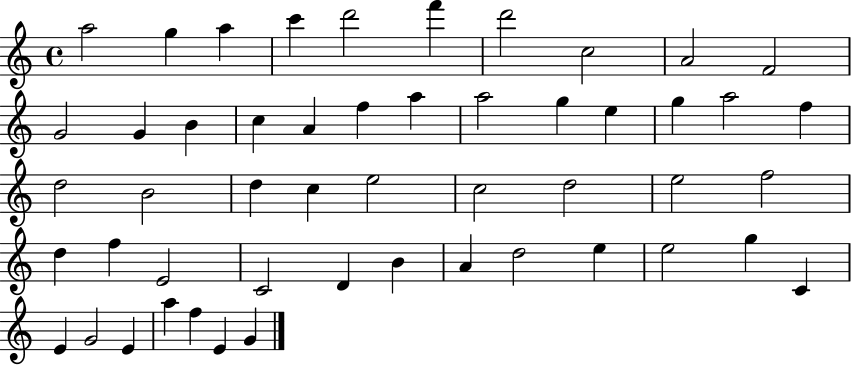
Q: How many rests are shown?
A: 0